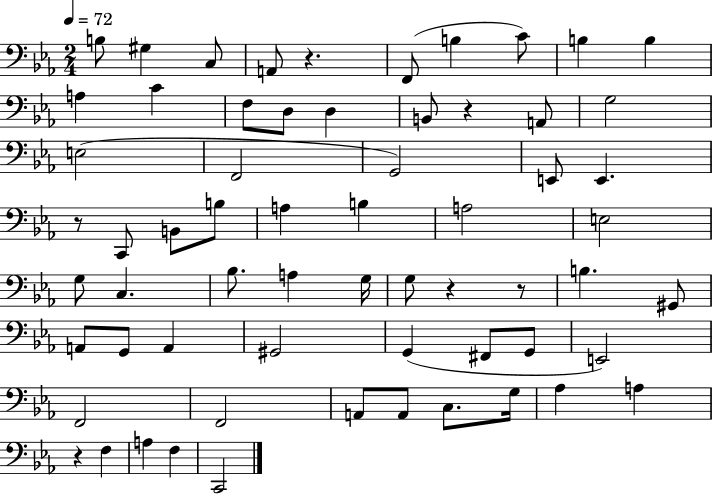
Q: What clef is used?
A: bass